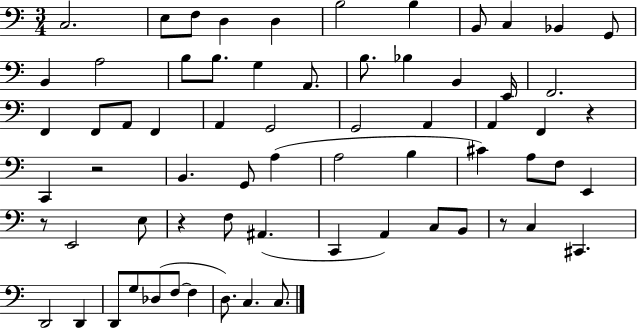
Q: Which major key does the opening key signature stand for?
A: C major